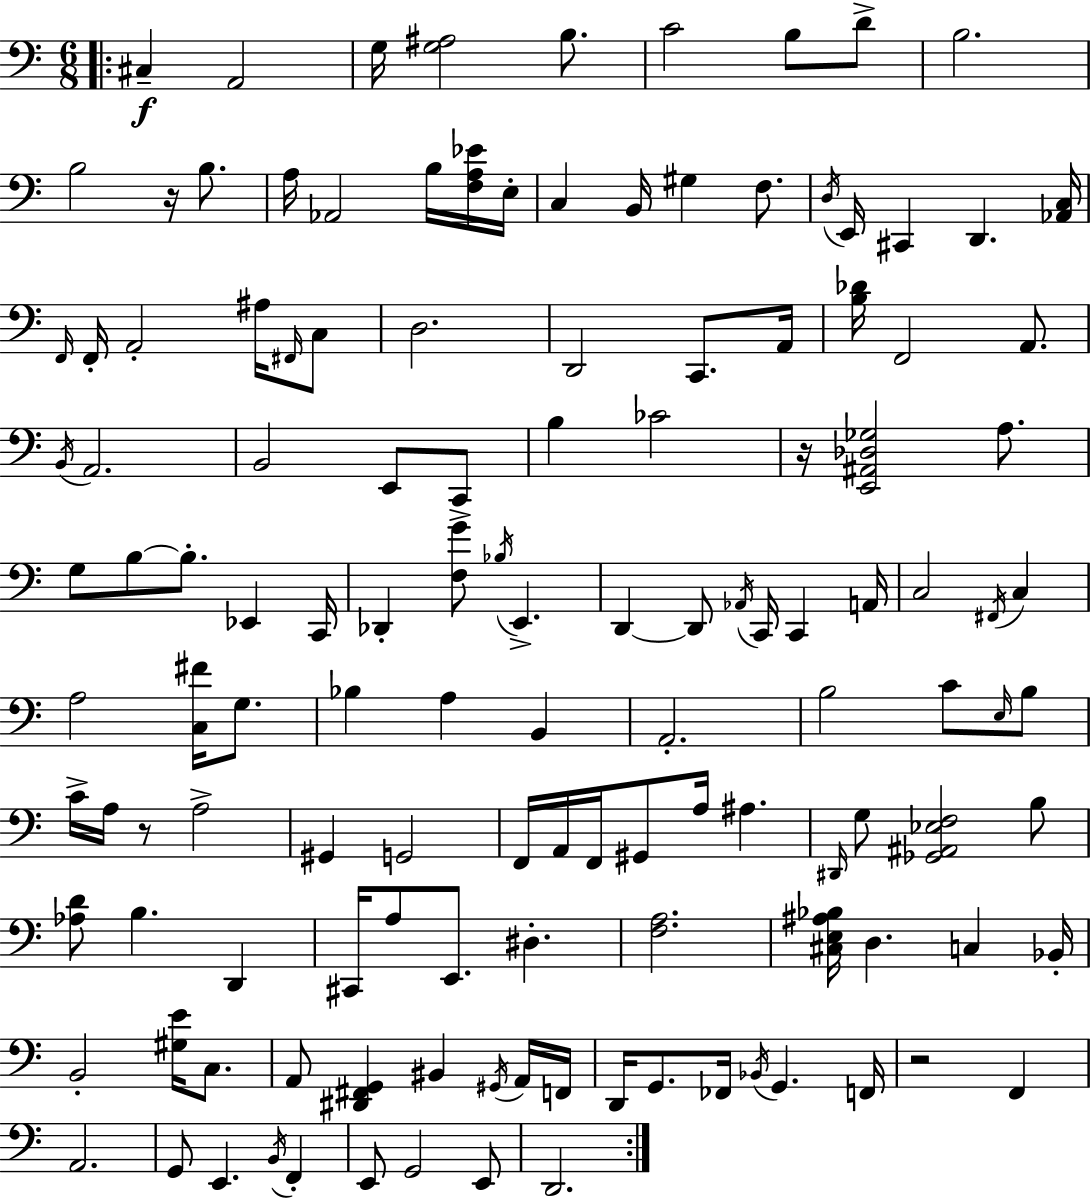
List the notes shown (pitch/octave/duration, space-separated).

C#3/q A2/h G3/s [G3,A#3]/h B3/e. C4/h B3/e D4/e B3/h. B3/h R/s B3/e. A3/s Ab2/h B3/s [F3,A3,Eb4]/s E3/s C3/q B2/s G#3/q F3/e. {D3/s} E2/s C#2/q D2/q. [Ab2,C3]/s {F2/s} F2/s A2/h A#3/s {F#2/s} C3/e D3/h. D2/h C2/e. A2/s [B3,Db4]/s F2/h A2/e. {B2/s} A2/h. B2/h E2/e C2/e B3/q Cb4/h R/s [E2,A#2,Db3,Gb3]/h A3/e. G3/e B3/e B3/e. Eb2/q C2/s Db2/q [F3,G4]/e {Bb3/s} E2/q. D2/q D2/e {Ab2/s} C2/s C2/q A2/s C3/h {F#2/s} C3/q A3/h [C3,F#4]/s G3/e. Bb3/q A3/q B2/q A2/h. B3/h C4/e {E3/s} B3/e C4/s A3/s R/e A3/h G#2/q G2/h F2/s A2/s F2/s G#2/e A3/s A#3/q. {D#2/s} G3/e [Gb2,A#2,Eb3,F3]/h B3/e [Ab3,D4]/e B3/q. D2/q C#2/s A3/e E2/e. D#3/q. [F3,A3]/h. [C#3,E3,A#3,Bb3]/s D3/q. C3/q Bb2/s B2/h [G#3,E4]/s C3/e. A2/e [D#2,F#2,G2]/q B#2/q {G#2/s} A2/s F2/s D2/s G2/e. Fb2/s {Bb2/s} G2/q. F2/s R/h F2/q A2/h. G2/e E2/q. {B2/s} F2/q E2/e G2/h E2/e D2/h.